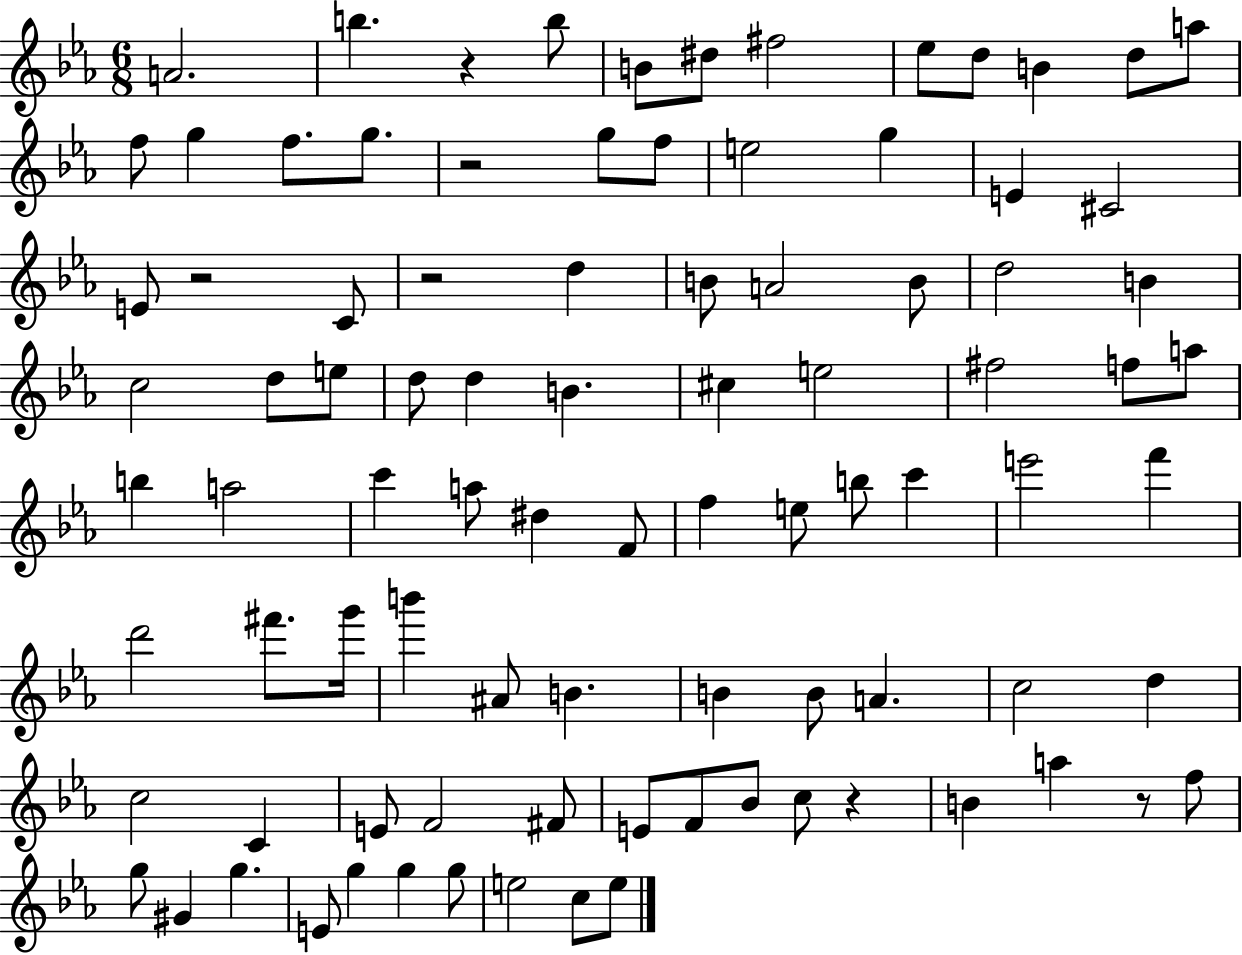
A4/h. B5/q. R/q B5/e B4/e D#5/e F#5/h Eb5/e D5/e B4/q D5/e A5/e F5/e G5/q F5/e. G5/e. R/h G5/e F5/e E5/h G5/q E4/q C#4/h E4/e R/h C4/e R/h D5/q B4/e A4/h B4/e D5/h B4/q C5/h D5/e E5/e D5/e D5/q B4/q. C#5/q E5/h F#5/h F5/e A5/e B5/q A5/h C6/q A5/e D#5/q F4/e F5/q E5/e B5/e C6/q E6/h F6/q D6/h F#6/e. G6/s B6/q A#4/e B4/q. B4/q B4/e A4/q. C5/h D5/q C5/h C4/q E4/e F4/h F#4/e E4/e F4/e Bb4/e C5/e R/q B4/q A5/q R/e F5/e G5/e G#4/q G5/q. E4/e G5/q G5/q G5/e E5/h C5/e E5/e